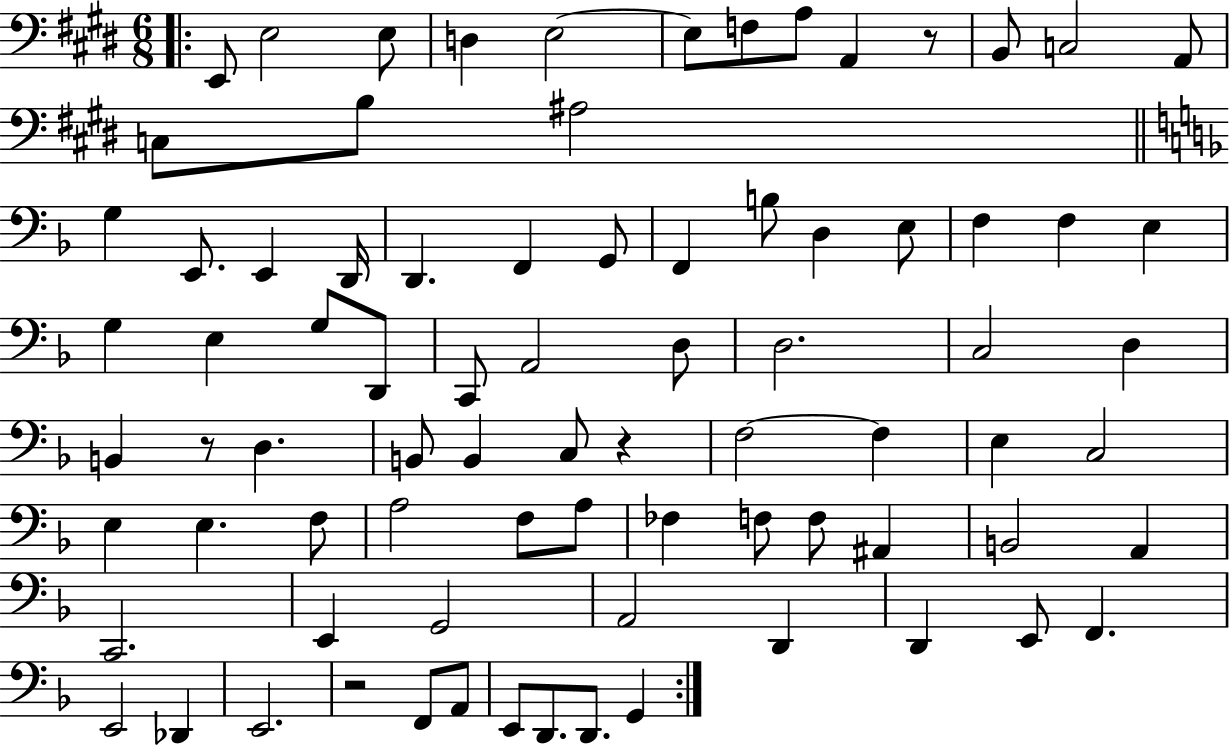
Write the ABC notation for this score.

X:1
T:
M:6/8
L:1/8
K:E clef=bass
|: E,, E,4 E, | =D,2 E,4- | E, =F, A, A,,2 z | B,, =C,4 A,, |
=C, B, ^A,4 ||
K:F clef=bass
G,2 E,,3/2 E,,2 D,,/2 | D,,3 F,,2 G,, | F,,2 =B, D,2 E, | F,2 F,2 E,2 |
G,2 E,2 G, D,, | C,, A,,4 D, | D,6 | C,4 D,2 |
=B,,2 z D,3 | =B,, =B,,2 C, z2 | F,4- F,2 | E,2 C,4 |
E,2 E,3 F, | A,4 F, A, | _F,2 =F, =F, ^A,,2 | =B,,4 A,,2 |
C,,6 | E,,2 G,,4 | A,,4 D,,2 | D,,2 E,, F,,3 |
E,,4 _D,,2 | E,,6 | z4 F,, A,, | E,, D,,3/2 D,,3/2 G,,2 :|